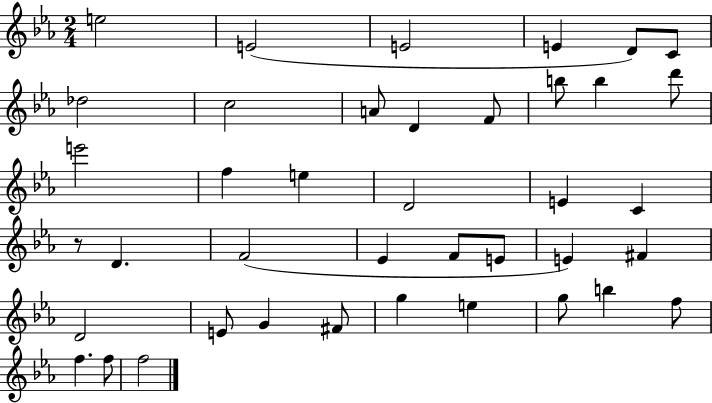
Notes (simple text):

E5/h E4/h E4/h E4/q D4/e C4/e Db5/h C5/h A4/e D4/q F4/e B5/e B5/q D6/e E6/h F5/q E5/q D4/h E4/q C4/q R/e D4/q. F4/h Eb4/q F4/e E4/e E4/q F#4/q D4/h E4/e G4/q F#4/e G5/q E5/q G5/e B5/q F5/e F5/q. F5/e F5/h